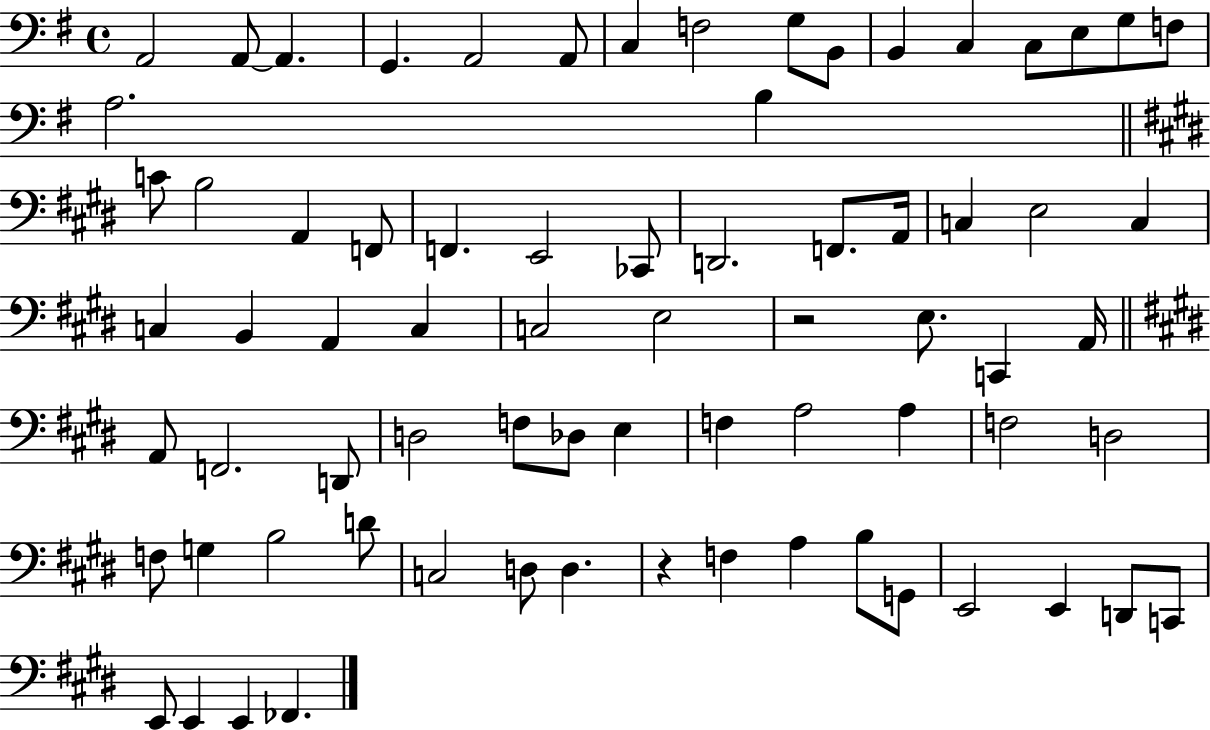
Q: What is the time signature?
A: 4/4